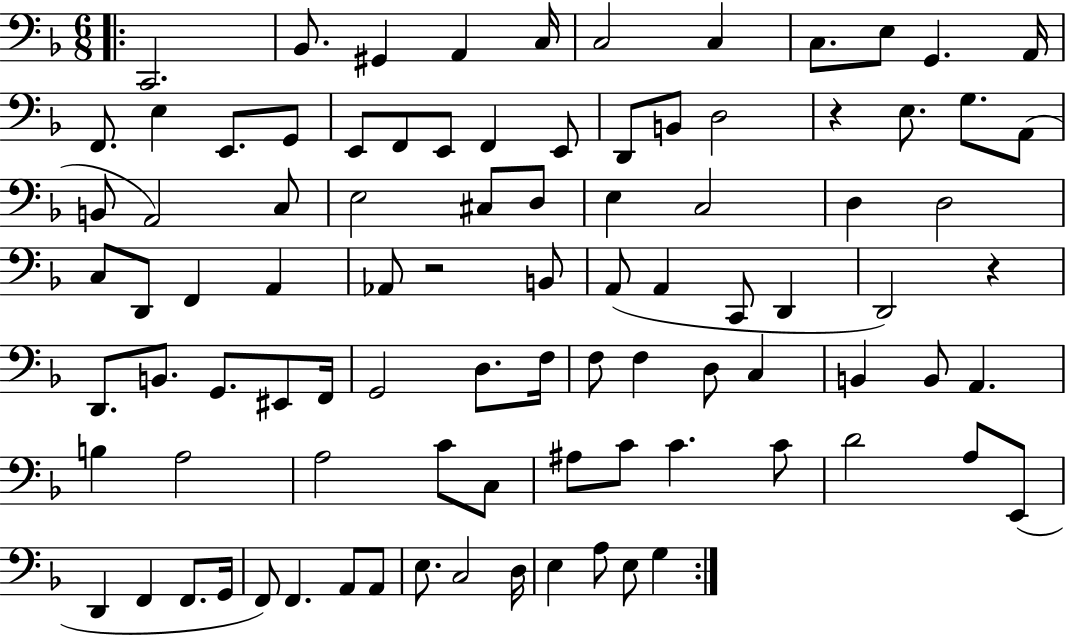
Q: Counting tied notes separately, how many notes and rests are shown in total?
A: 92